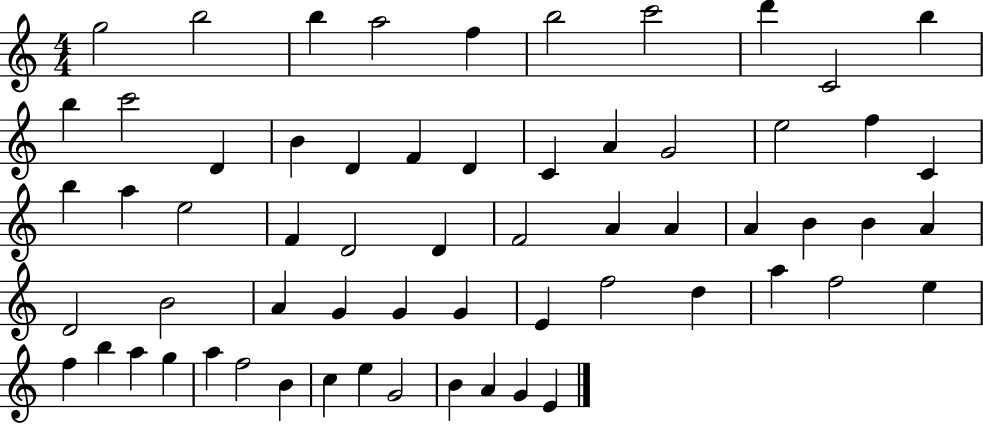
G5/h B5/h B5/q A5/h F5/q B5/h C6/h D6/q C4/h B5/q B5/q C6/h D4/q B4/q D4/q F4/q D4/q C4/q A4/q G4/h E5/h F5/q C4/q B5/q A5/q E5/h F4/q D4/h D4/q F4/h A4/q A4/q A4/q B4/q B4/q A4/q D4/h B4/h A4/q G4/q G4/q G4/q E4/q F5/h D5/q A5/q F5/h E5/q F5/q B5/q A5/q G5/q A5/q F5/h B4/q C5/q E5/q G4/h B4/q A4/q G4/q E4/q